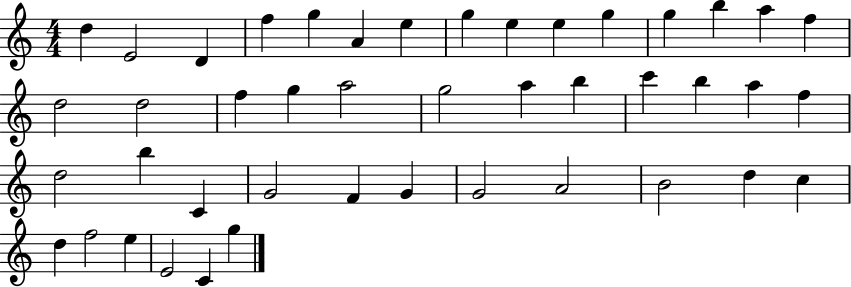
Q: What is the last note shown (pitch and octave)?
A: G5